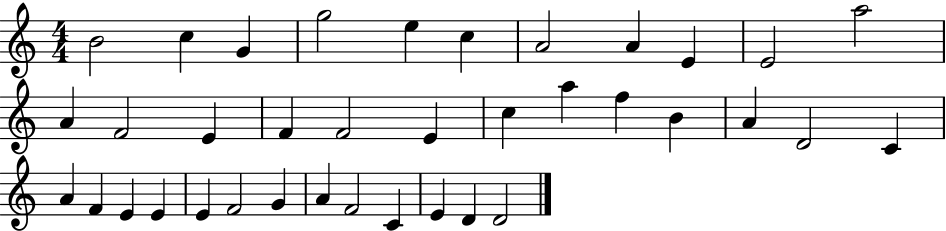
{
  \clef treble
  \numericTimeSignature
  \time 4/4
  \key c \major
  b'2 c''4 g'4 | g''2 e''4 c''4 | a'2 a'4 e'4 | e'2 a''2 | \break a'4 f'2 e'4 | f'4 f'2 e'4 | c''4 a''4 f''4 b'4 | a'4 d'2 c'4 | \break a'4 f'4 e'4 e'4 | e'4 f'2 g'4 | a'4 f'2 c'4 | e'4 d'4 d'2 | \break \bar "|."
}